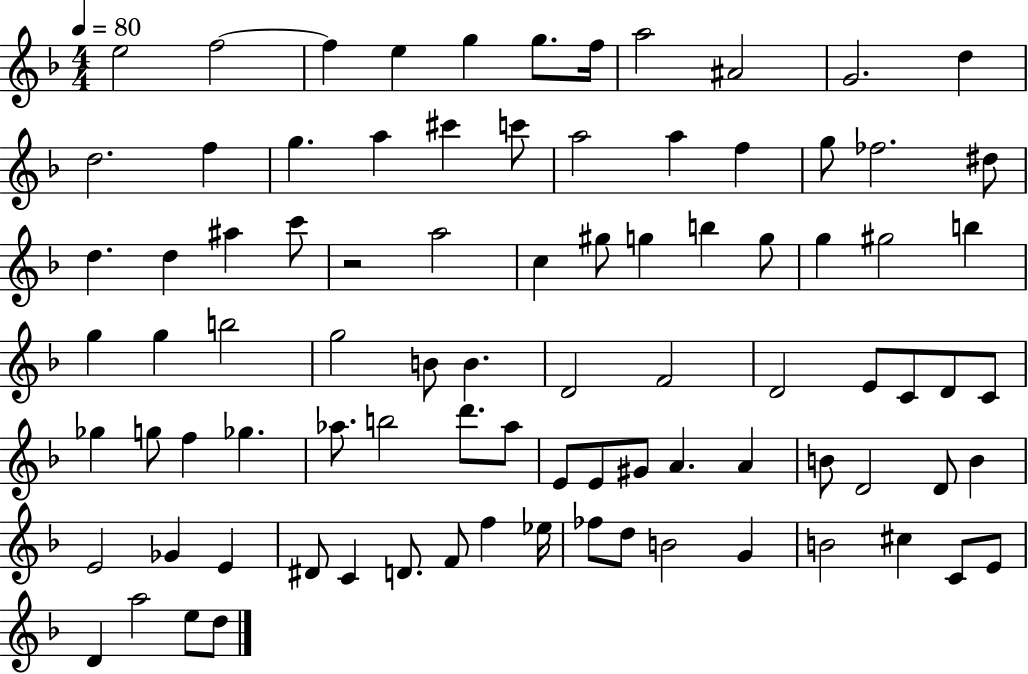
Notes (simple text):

E5/h F5/h F5/q E5/q G5/q G5/e. F5/s A5/h A#4/h G4/h. D5/q D5/h. F5/q G5/q. A5/q C#6/q C6/e A5/h A5/q F5/q G5/e Fb5/h. D#5/e D5/q. D5/q A#5/q C6/e R/h A5/h C5/q G#5/e G5/q B5/q G5/e G5/q G#5/h B5/q G5/q G5/q B5/h G5/h B4/e B4/q. D4/h F4/h D4/h E4/e C4/e D4/e C4/e Gb5/q G5/e F5/q Gb5/q. Ab5/e. B5/h D6/e. Ab5/e E4/e E4/e G#4/e A4/q. A4/q B4/e D4/h D4/e B4/q E4/h Gb4/q E4/q D#4/e C4/q D4/e. F4/e F5/q Eb5/s Fb5/e D5/e B4/h G4/q B4/h C#5/q C4/e E4/e D4/q A5/h E5/e D5/e